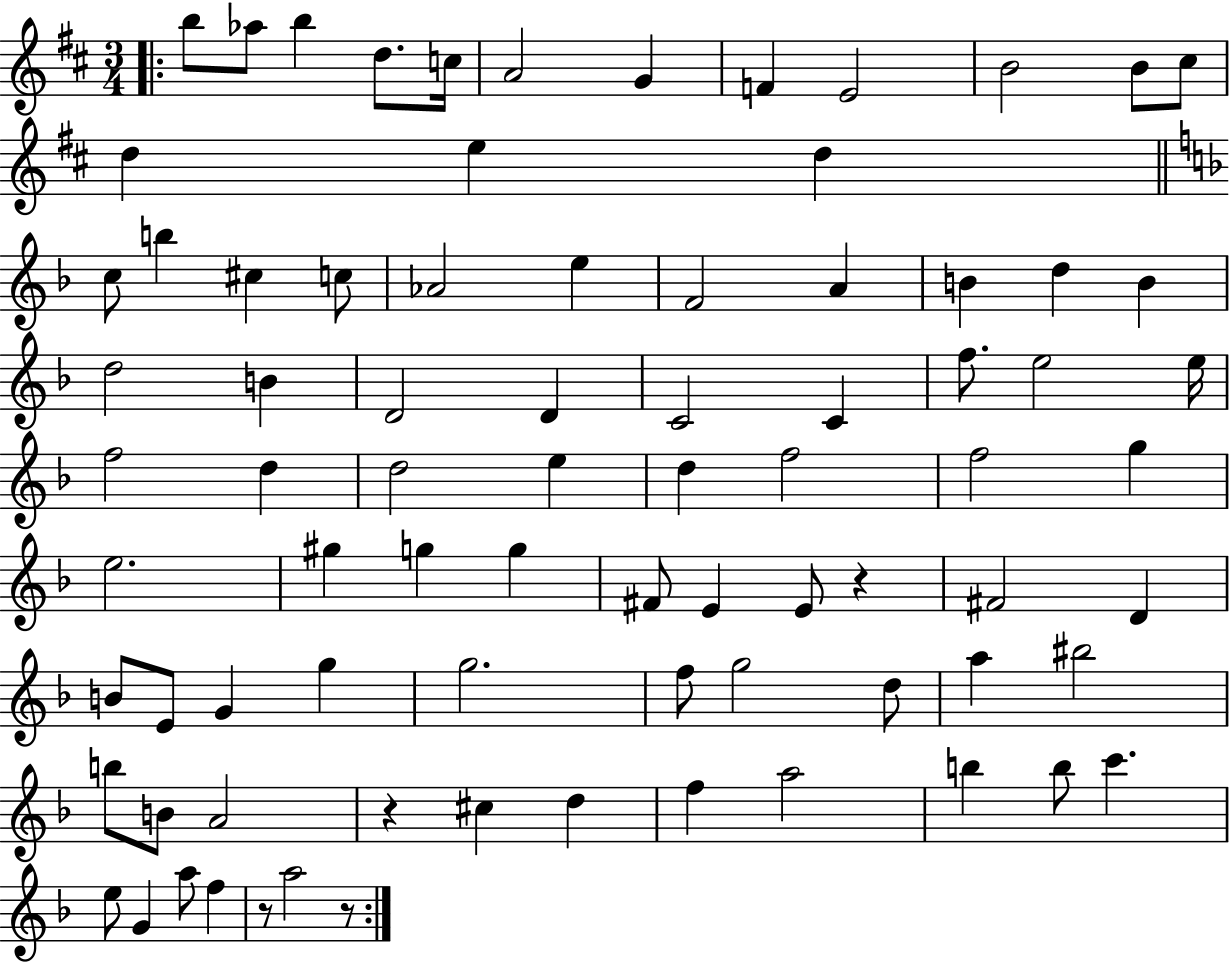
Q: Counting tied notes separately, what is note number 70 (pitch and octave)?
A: B5